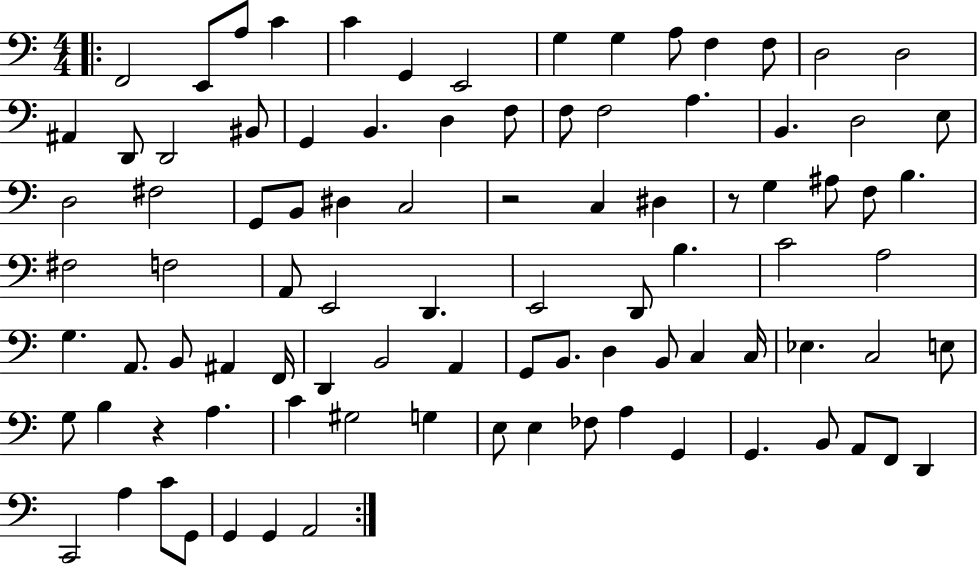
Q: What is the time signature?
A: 4/4